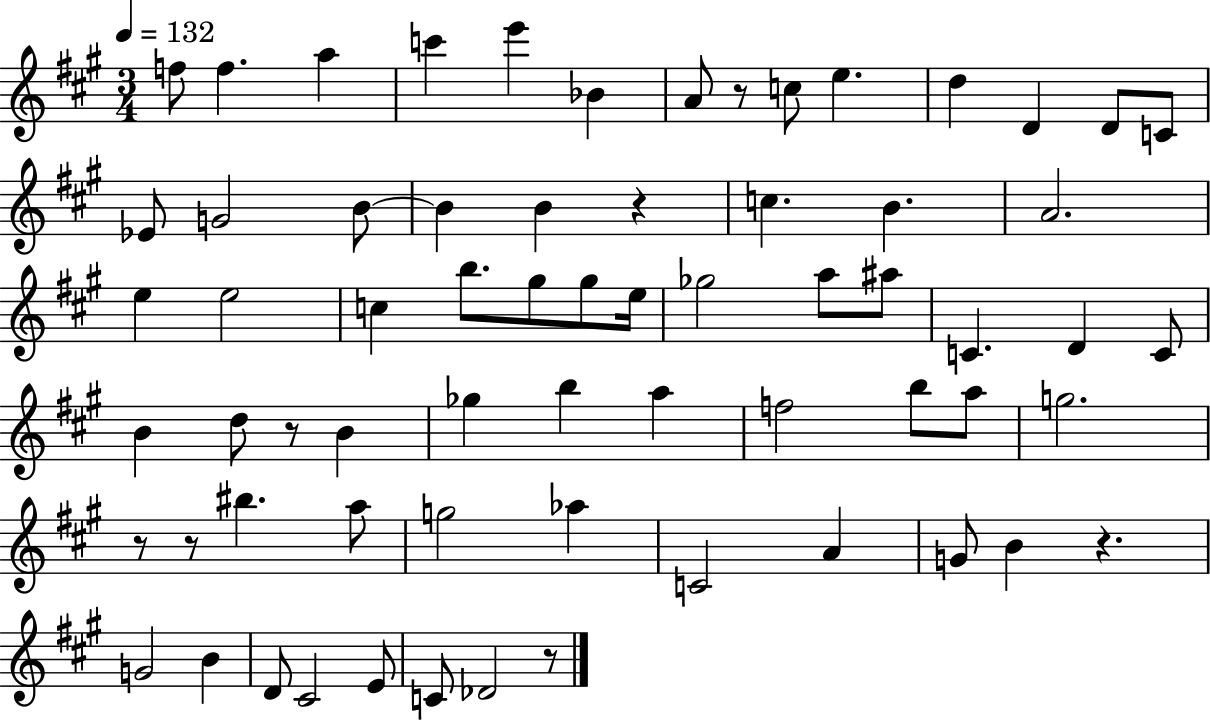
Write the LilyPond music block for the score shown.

{
  \clef treble
  \numericTimeSignature
  \time 3/4
  \key a \major
  \tempo 4 = 132
  f''8 f''4. a''4 | c'''4 e'''4 bes'4 | a'8 r8 c''8 e''4. | d''4 d'4 d'8 c'8 | \break ees'8 g'2 b'8~ | b'4 b'4 r4 | c''4. b'4. | a'2. | \break e''4 e''2 | c''4 b''8. gis''8 gis''8 e''16 | ges''2 a''8 ais''8 | c'4. d'4 c'8 | \break b'4 d''8 r8 b'4 | ges''4 b''4 a''4 | f''2 b''8 a''8 | g''2. | \break r8 r8 bis''4. a''8 | g''2 aes''4 | c'2 a'4 | g'8 b'4 r4. | \break g'2 b'4 | d'8 cis'2 e'8 | c'8 des'2 r8 | \bar "|."
}